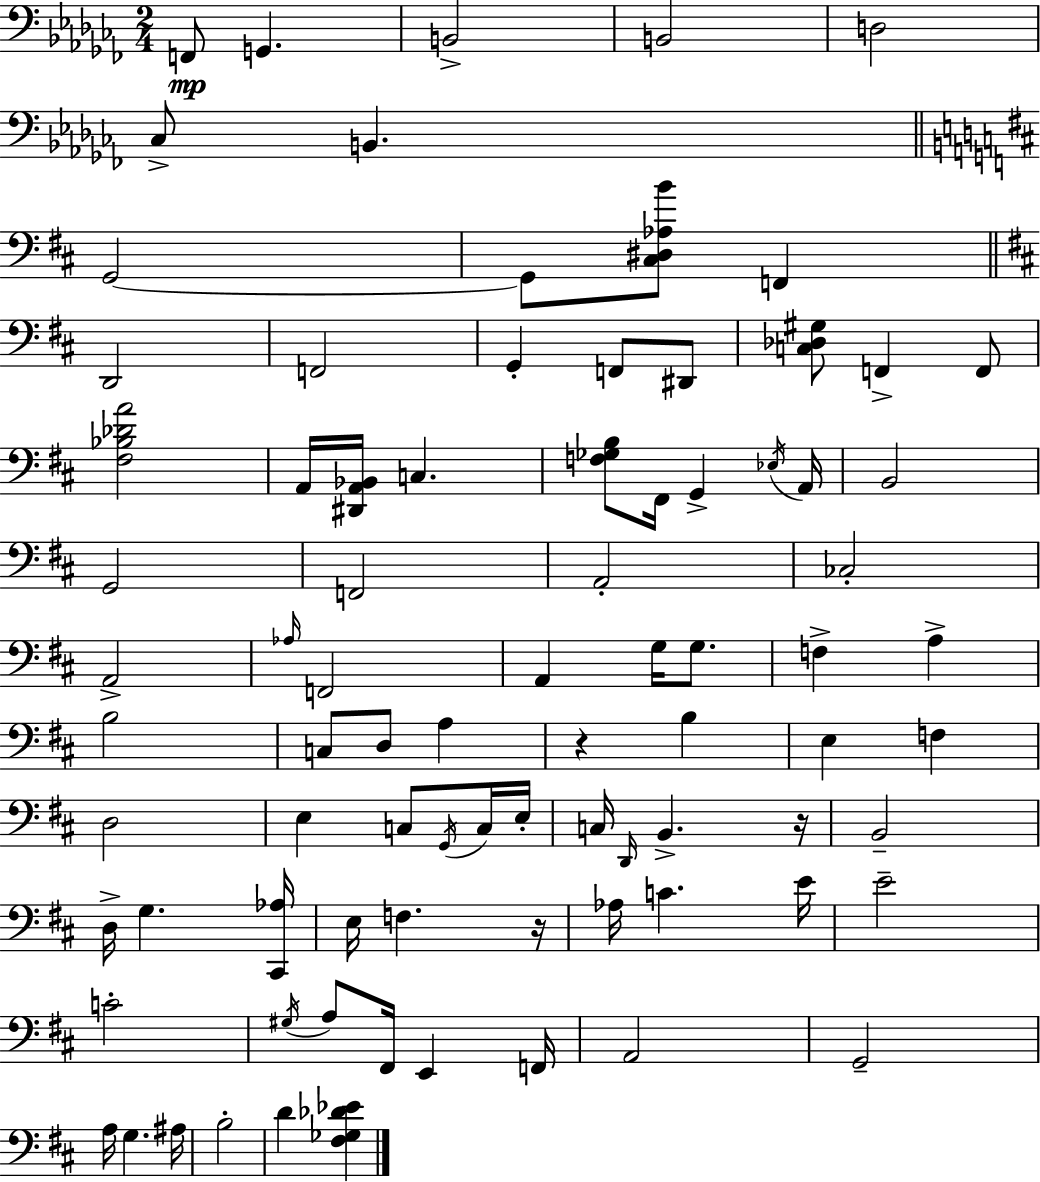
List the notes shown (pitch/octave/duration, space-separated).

F2/e G2/q. B2/h B2/h D3/h Cb3/e B2/q. G2/h G2/e [C#3,D#3,Ab3,B4]/e F2/q D2/h F2/h G2/q F2/e D#2/e [C3,Db3,G#3]/e F2/q F2/e [F#3,Bb3,Db4,A4]/h A2/s [D#2,A2,Bb2]/s C3/q. [F3,Gb3,B3]/e F#2/s G2/q {Eb3/s} A2/s B2/h G2/h F2/h A2/h Cb3/h A2/h {Ab3/s} F2/h A2/q G3/s G3/e. F3/q A3/q B3/h C3/e D3/e A3/q R/q B3/q E3/q F3/q D3/h E3/q C3/e {G2/s} C3/s E3/s C3/s {D2/s} B2/q. R/s B2/h D3/s G3/q. [C#2,Ab3]/s E3/s F3/q. R/s Ab3/s C4/q. E4/s E4/h C4/h {G#3/s} A3/e F#2/s E2/q F2/s A2/h G2/h A3/s G3/q. A#3/s B3/h D4/q [F#3,Gb3,Db4,Eb4]/q